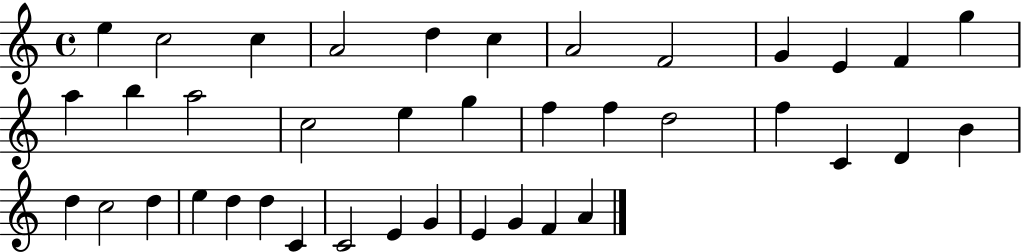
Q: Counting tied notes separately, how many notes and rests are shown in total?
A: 39